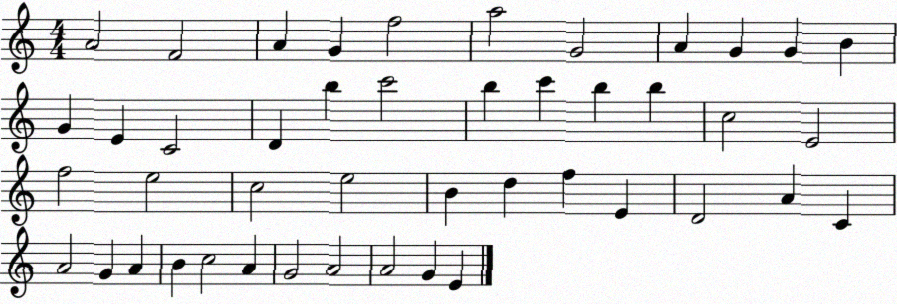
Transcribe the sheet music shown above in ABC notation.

X:1
T:
M:4/4
L:1/8
K:C
A4 F4 | A2 G2 f4 | a4 G4 | A2 G2 G2 B2 |
G2 E2 C4 | D2 b2 c'4 | b2 c'2 b2 b2 | c4 E4 |
f4 e4 | c4 e4 | B2 d2 f2 E2 | D4 A2 C2 |
A4 G2 A2 | B2 c4 A2 | G4 A4 | A4 G2 E2 |]